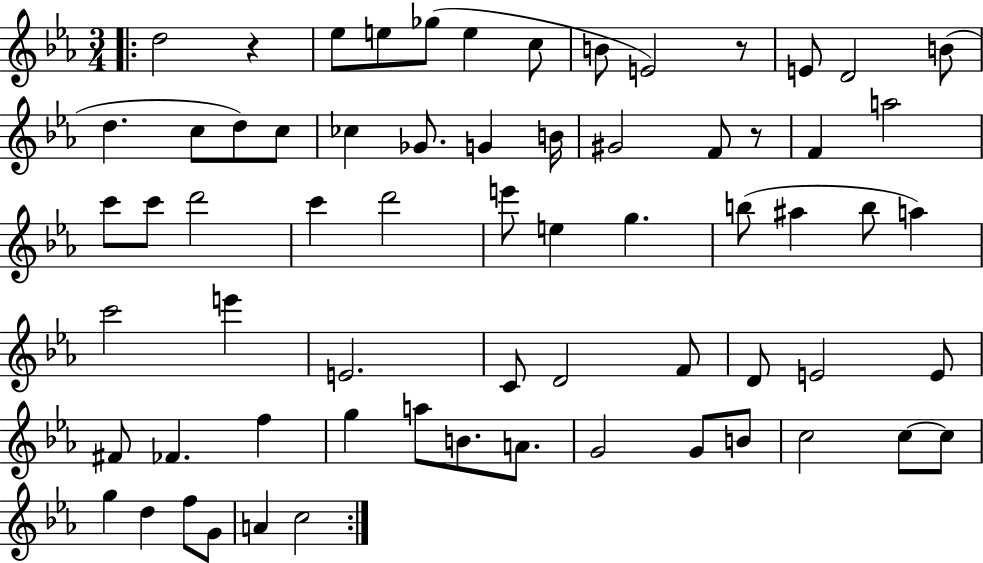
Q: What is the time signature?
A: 3/4